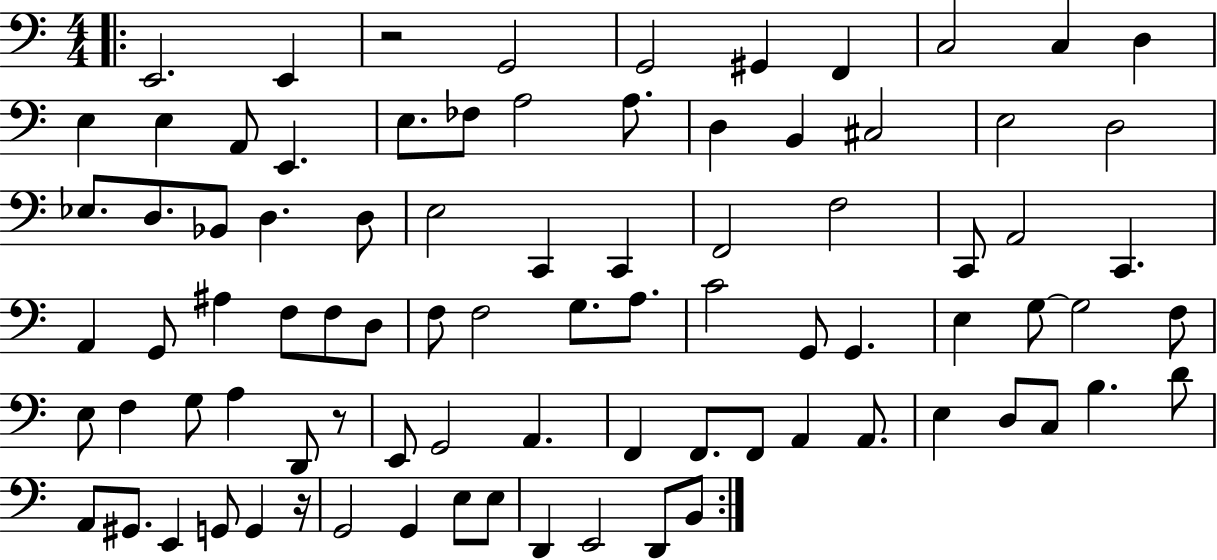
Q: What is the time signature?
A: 4/4